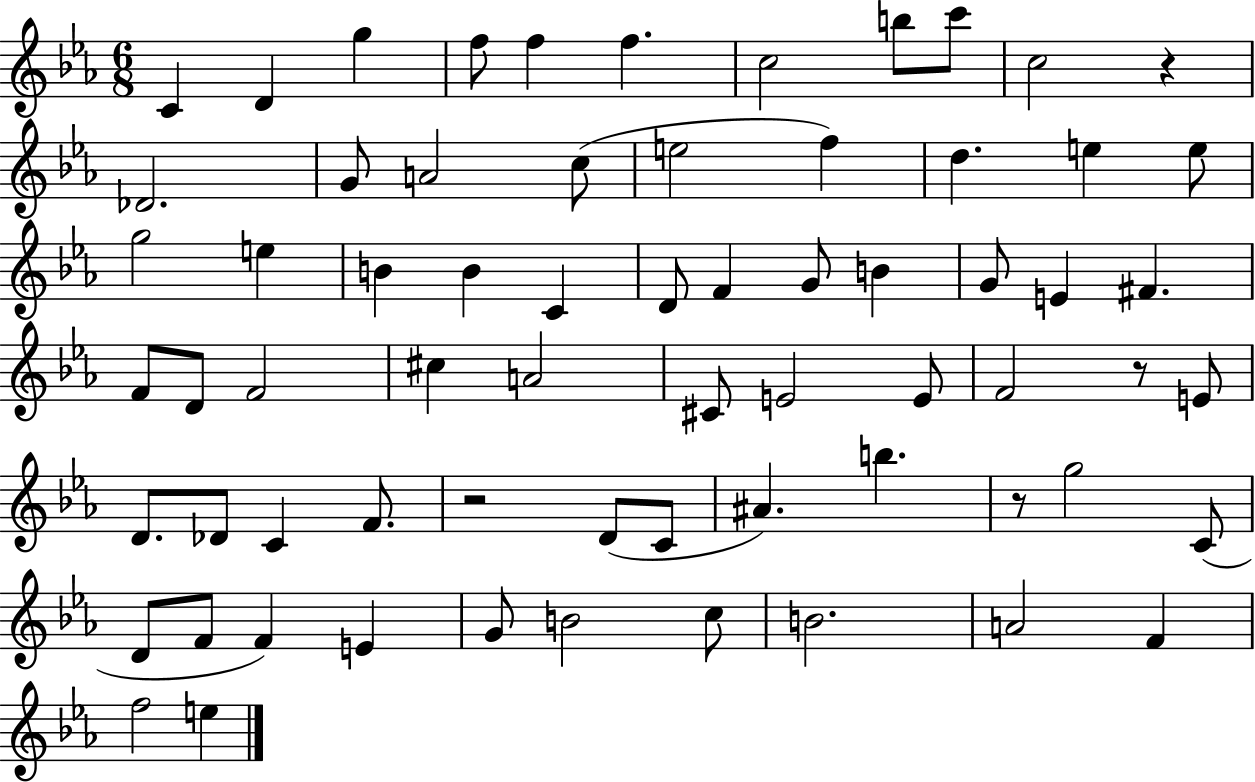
X:1
T:
M:6/8
L:1/8
K:Eb
C2 D2 g2 | f f2 f3 | c4 =b c' | c4 z2 |
_D6 | G =A4 (c | =e4 f2) | d3 =e2 =e |
g4 =e2 | =B2 =B2 C2 | D F2 G =B2 | G =E2 ^F3 |
F D F4 | ^c2 =A4 | ^C =E4 =E | F4 z =E |
D3/2 _D C2 F3/2 | z4 (D C | ^A3) =b3 | z g4 (C |
D F F2) =E2 | G =B4 c | =B6 | =A4 F2 |
f4 =e2 |]